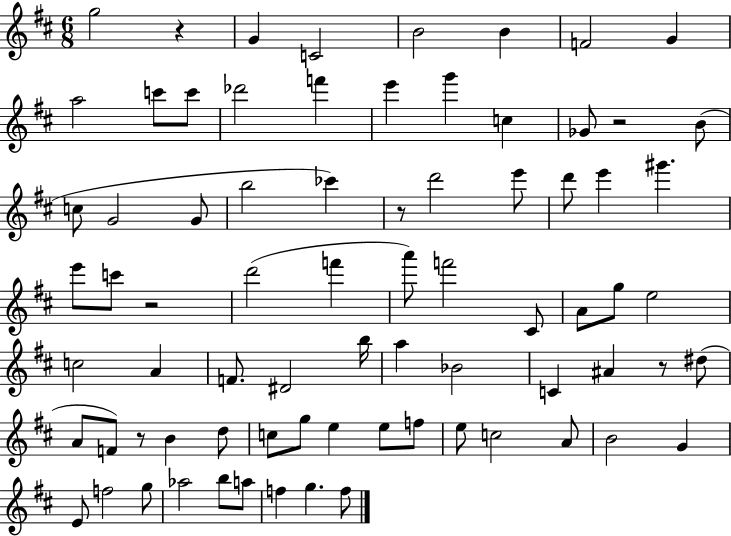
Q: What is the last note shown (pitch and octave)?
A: F5